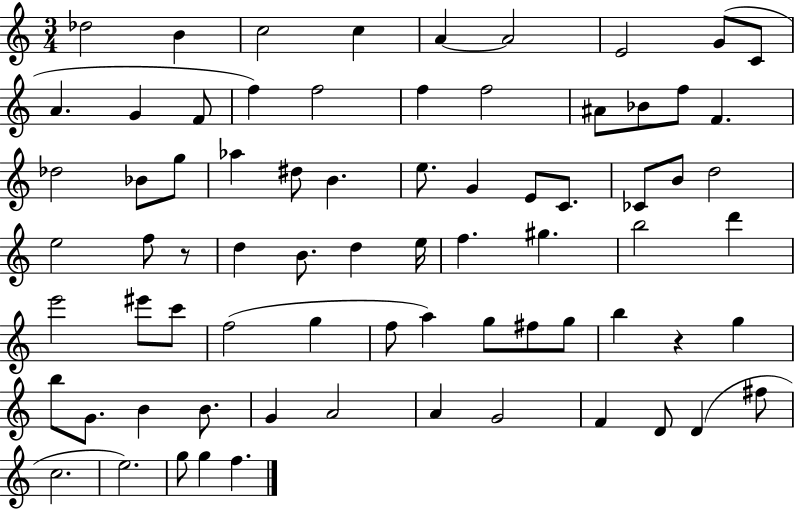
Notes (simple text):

Db5/h B4/q C5/h C5/q A4/q A4/h E4/h G4/e C4/e A4/q. G4/q F4/e F5/q F5/h F5/q F5/h A#4/e Bb4/e F5/e F4/q. Db5/h Bb4/e G5/e Ab5/q D#5/e B4/q. E5/e. G4/q E4/e C4/e. Cb4/e B4/e D5/h E5/h F5/e R/e D5/q B4/e. D5/q E5/s F5/q. G#5/q. B5/h D6/q E6/h E#6/e C6/e F5/h G5/q F5/e A5/q G5/e F#5/e G5/e B5/q R/q G5/q B5/e G4/e. B4/q B4/e. G4/q A4/h A4/q G4/h F4/q D4/e D4/q F#5/e C5/h. E5/h. G5/e G5/q F5/q.